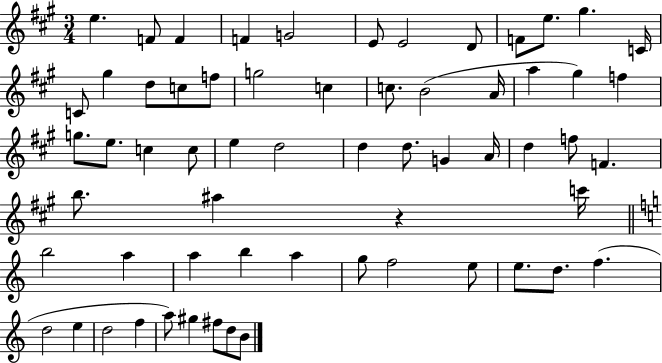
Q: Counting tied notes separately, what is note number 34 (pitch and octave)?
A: G4